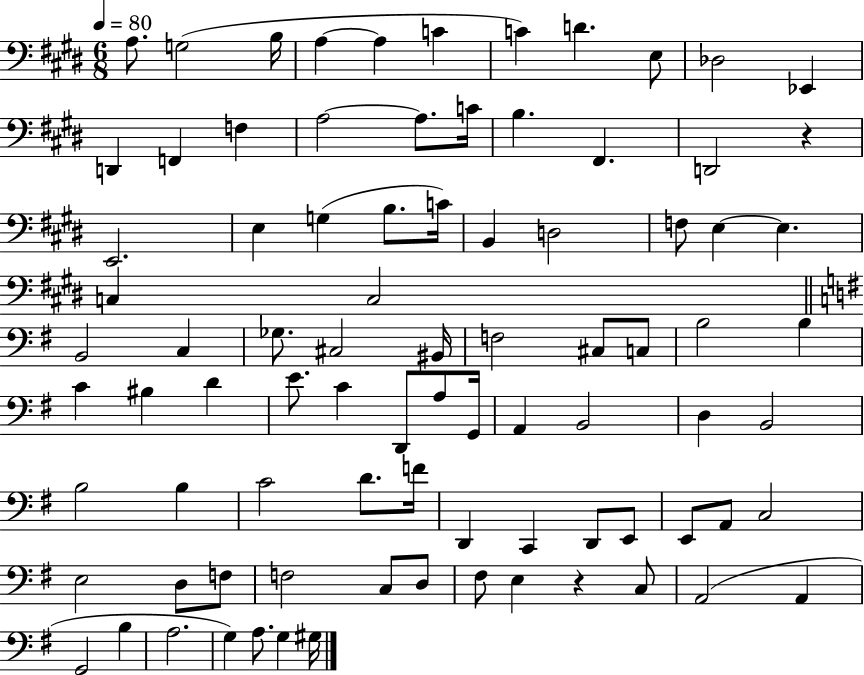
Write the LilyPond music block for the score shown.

{
  \clef bass
  \numericTimeSignature
  \time 6/8
  \key e \major
  \tempo 4 = 80
  a8. g2( b16 | a4~ a4 c'4 | c'4) d'4. e8 | des2 ees,4 | \break d,4 f,4 f4 | a2~ a8. c'16 | b4. fis,4. | d,2 r4 | \break e,2. | e4 g4( b8. c'16) | b,4 d2 | f8 e4~ e4. | \break c4 c2 | \bar "||" \break \key g \major b,2 c4 | ges8. cis2 bis,16 | f2 cis8 c8 | b2 b4 | \break c'4 bis4 d'4 | e'8. c'4 d,8 a8 g,16 | a,4 b,2 | d4 b,2 | \break b2 b4 | c'2 d'8. f'16 | d,4 c,4 d,8 e,8 | e,8 a,8 c2 | \break e2 d8 f8 | f2 c8 d8 | fis8 e4 r4 c8 | a,2( a,4 | \break g,2 b4 | a2. | g4) a8. g4 gis16 | \bar "|."
}